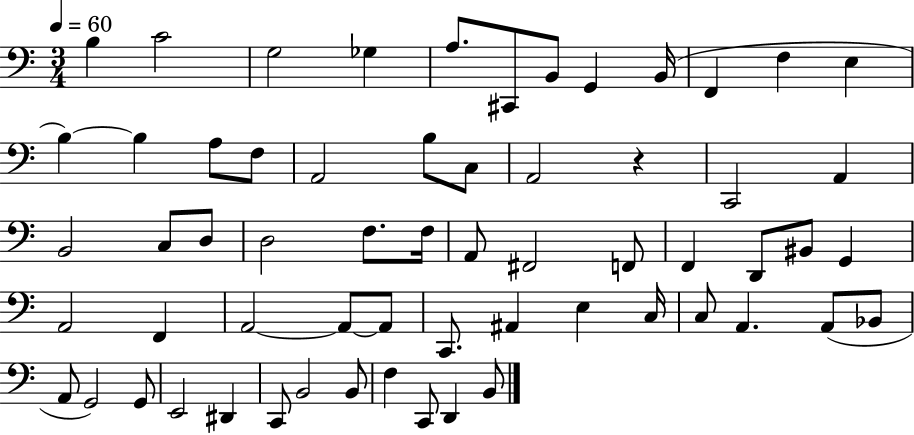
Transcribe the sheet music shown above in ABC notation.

X:1
T:
M:3/4
L:1/8
Q:1/4=60
K:C clef=bass
B,2 C4 | G,4 _G,2 | A,3/2 ^C,, B,, G,,2 (B,,/2 | F,,2 F,2 E,2 |
B,2-) B,2 A, F, | A,,4 B, C, | A,,4 z2 | C,,4 A,,2 |
B,,4 C, D, | D,4 F,3/2 F,/2 | A,, ^F,,4 =F,, | F,,2 D,, ^B,, G,,2 |
A,,4 F,,2 | A,,4- A,,- A,, | C,,3/2 ^A,,2 E,2 C,/2 | C, A,,3 (A,, _B,, |
A,, G,,4) G,, | E,,4 ^D,,2 | C,, B,,4 B,, | F,2 C,, D,,2 B,, |]